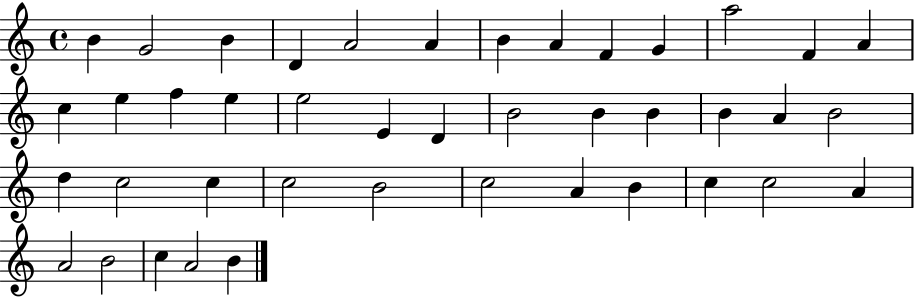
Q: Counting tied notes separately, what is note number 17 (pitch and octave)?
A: E5